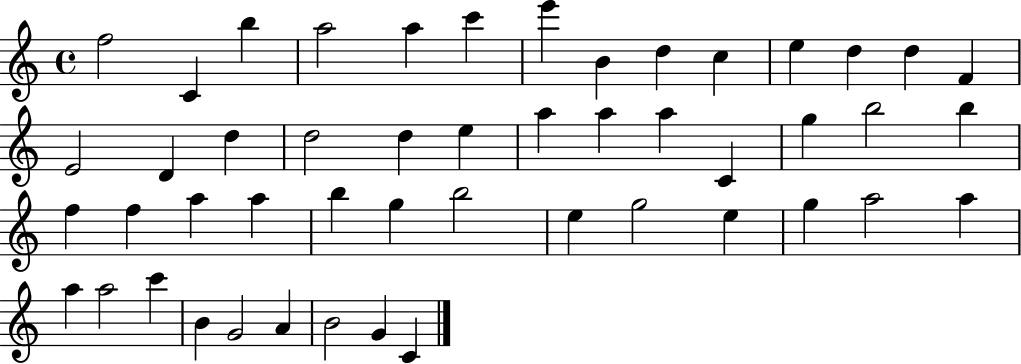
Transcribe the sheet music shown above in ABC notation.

X:1
T:
M:C
L:1/8
K:C
f4 C2 b2 | a4 a2 c'2 | e'2 B2 d2 c2 | e2 d2 d2 F2 |
E4 D2 d2 | d4 d2 e2 | a2 a2 a2 C2 | g2 b4 b2 |
f2 f2 a2 a2 | b2 g2 b4 | e2 g4 e2 | g2 a4 a2 |
a2 a4 c'2 | B2 G4 A2 | B4 G2 C2 |]